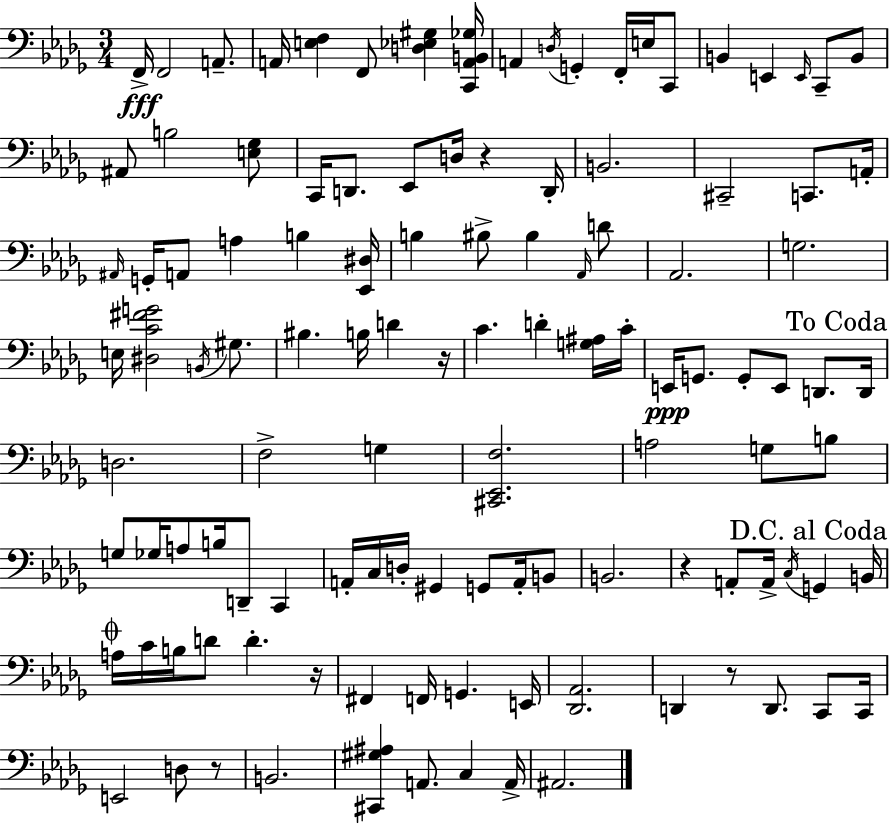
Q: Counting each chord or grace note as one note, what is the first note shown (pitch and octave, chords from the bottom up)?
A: F2